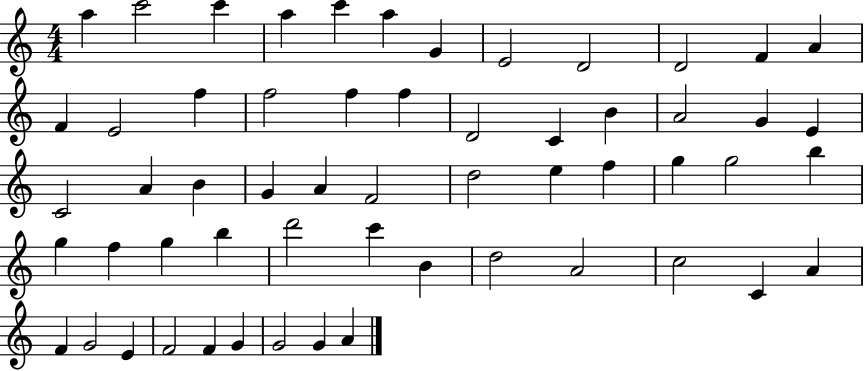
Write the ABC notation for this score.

X:1
T:
M:4/4
L:1/8
K:C
a2 c'4 c'2 | a2 c'2 a2 G2 | E4 D4 | D4 F2 A2 |
F2 E4 f2 | f4 f2 f2 | D4 C2 B2 | A4 G2 E2 |
C4 A2 B2 | G2 A2 F4 | d4 e2 f2 | g2 g4 b2 |
g2 f2 g2 b2 | d'4 c'2 B2 | d4 A4 | c4 C2 A2 |
F2 G4 E2 | F4 F2 G2 | G4 G2 A2 |]